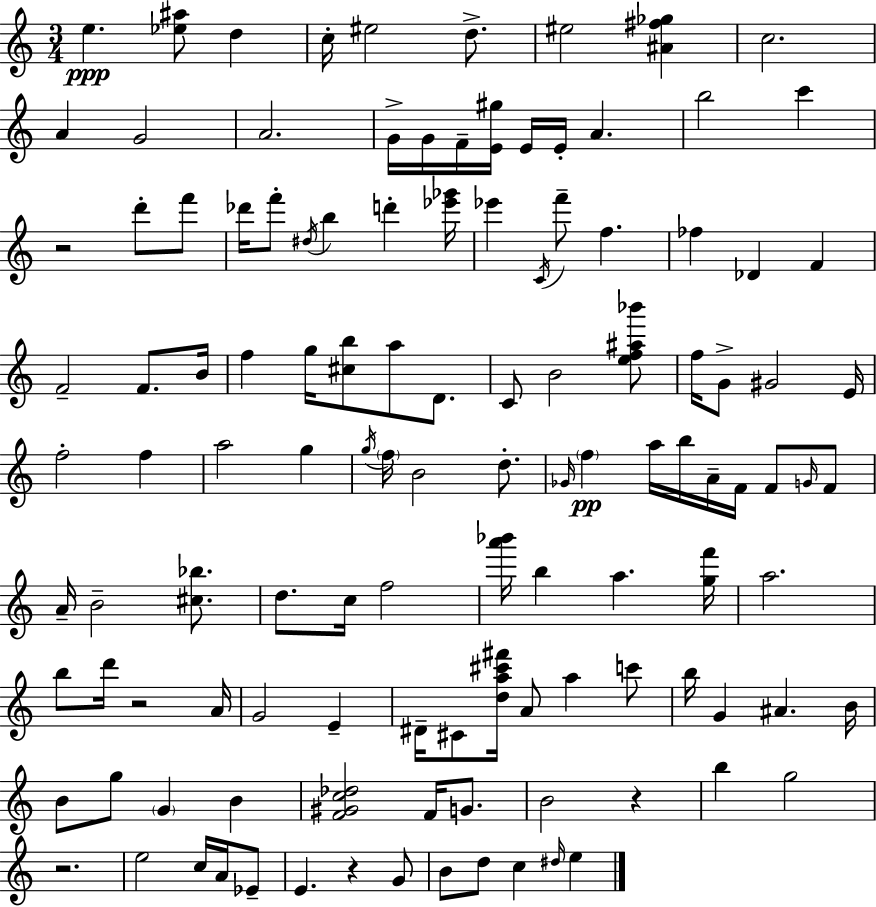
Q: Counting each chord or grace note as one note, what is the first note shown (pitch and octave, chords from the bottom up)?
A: E5